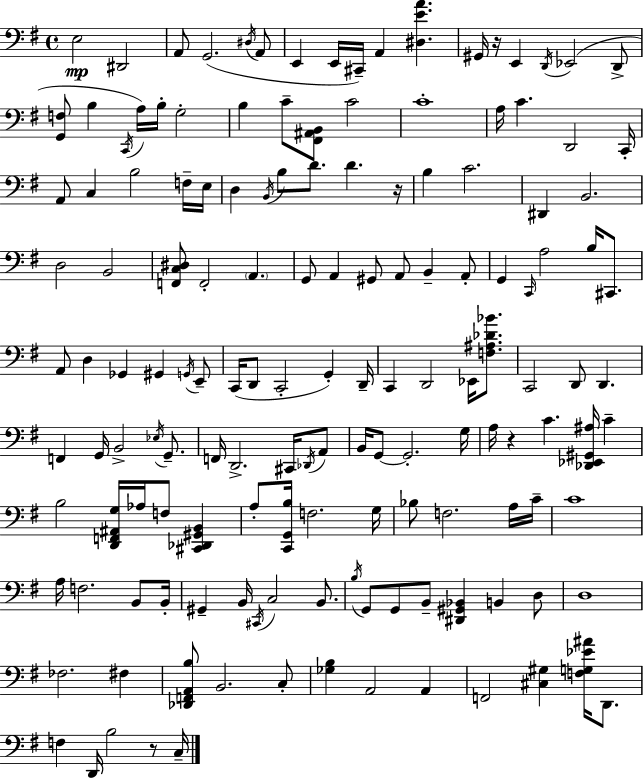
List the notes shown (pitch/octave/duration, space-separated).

E3/h D#2/h A2/e G2/h. {D#3/s} A2/e E2/q E2/s C#2/s A2/q [D#3,E4,A4]/q. G#2/s R/s E2/q {D2/s} Eb2/h D2/e [G2,F3]/e B3/q {C2/s} A3/s B3/s G3/h B3/q C4/e [F#2,A#2,B2]/e C4/h C4/w A3/s C4/q. D2/h C2/s A2/e C3/q B3/h F3/s E3/s D3/q {B2/s} B3/e D4/e. D4/q. R/s B3/q C4/h. D#2/q B2/h. D3/h B2/h [F2,C3,D#3]/e F2/h A2/q. G2/e A2/q G#2/e A2/e B2/q A2/e G2/q {C2/s} A3/h B3/s C#2/e. A2/e D3/q Gb2/q G#2/q {G2/s} E2/e C2/s D2/e C2/h G2/q D2/s C2/q D2/h Eb2/s [F3,A#3,Db4,Bb4]/e. C2/h D2/e D2/q. F2/q G2/s B2/h {Eb3/s} G2/e. F2/s D2/h. C#2/s {Db2/s} A2/e B2/s G2/e G2/h. G3/s A3/s R/q C4/q. [Db2,Eb2,G#2,A#3]/s C4/q B3/h [D2,F2,A#2,G3]/s Ab3/s F3/e [C#2,Db2,G#2,B2]/q A3/e [C2,G2,B3]/s F3/h. G3/s Bb3/e F3/h. A3/s C4/s C4/w A3/s F3/h. B2/e B2/s G#2/q B2/s {C#2/s} C3/h B2/e. {B3/s} G2/e G2/e B2/e [D#2,G#2,Bb2]/q B2/q D3/e D3/w Fb3/h. F#3/q [Db2,F2,A2,B3]/e B2/h. C3/e [Gb3,B3]/q A2/h A2/q F2/h [C#3,G#3]/q [F3,G3,Eb4,A#4]/s D2/e. F3/q D2/s B3/h R/e C3/s